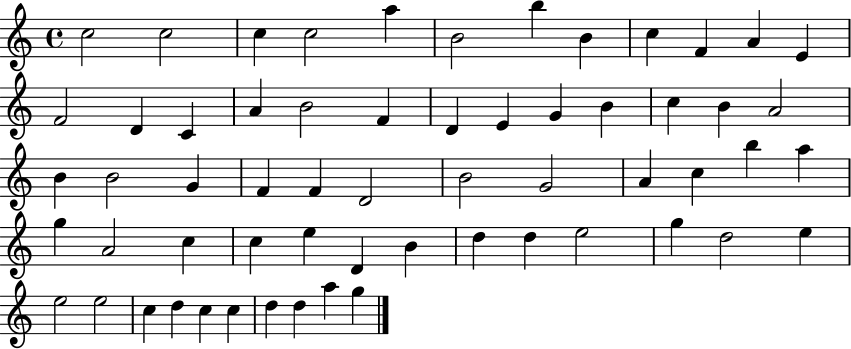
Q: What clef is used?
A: treble